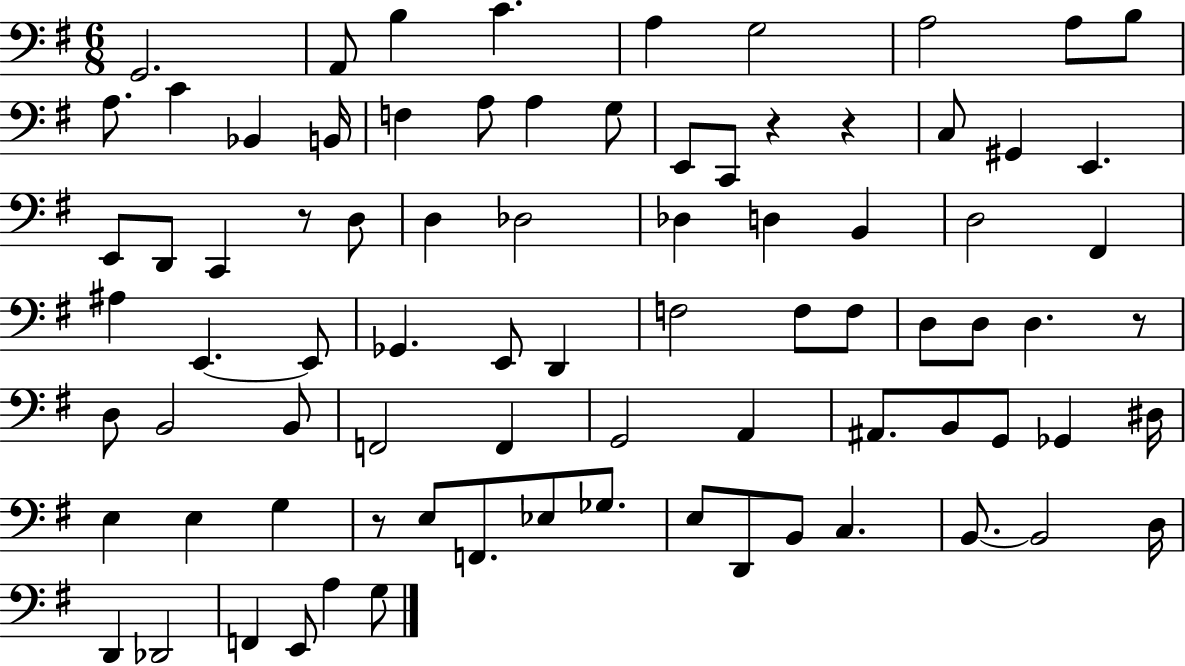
{
  \clef bass
  \numericTimeSignature
  \time 6/8
  \key g \major
  g,2. | a,8 b4 c'4. | a4 g2 | a2 a8 b8 | \break a8. c'4 bes,4 b,16 | f4 a8 a4 g8 | e,8 c,8 r4 r4 | c8 gis,4 e,4. | \break e,8 d,8 c,4 r8 d8 | d4 des2 | des4 d4 b,4 | d2 fis,4 | \break ais4 e,4.~ e,8 | ges,4. e,8 d,4 | f2 f8 f8 | d8 d8 d4. r8 | \break d8 b,2 b,8 | f,2 f,4 | g,2 a,4 | ais,8. b,8 g,8 ges,4 dis16 | \break e4 e4 g4 | r8 e8 f,8. ees8 ges8. | e8 d,8 b,8 c4. | b,8.~ b,2 d16 | \break d,4 des,2 | f,4 e,8 a4 g8 | \bar "|."
}